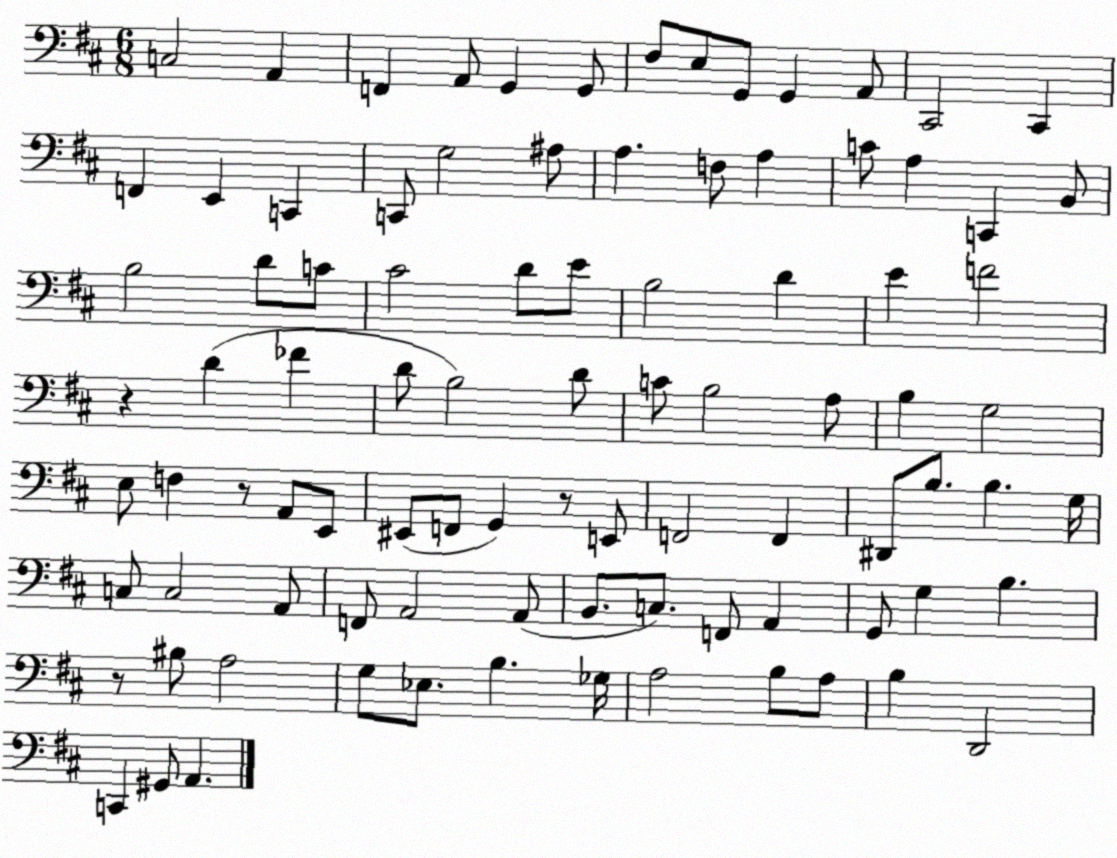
X:1
T:
M:6/8
L:1/8
K:D clef=bass
=C,4 A,,2 | =F,,2 A,, G,,2 G,, | F, E, G,, G,,2 A,, | C,,4 C,,2 |
=F,,2 E,,2 =C,,2 | =C,, G,4 ^A, | A,3 =F, A,2 | =C A,2 =C,,2 B,, |
B,4 D =C | C4 D E | B,4 D2 | E2 =F4 |
z2 (D2 _F2 | D B,4) D | =C B,4 A, | B,2 G,4 |
E, =F,2 z A,, E,, | (^E,, =F,, G,,2) z =E,, | =F,,4 =F,,2 | ^D,, B,3/2 B,3 G,/2 |
=C, =C,4 A,, | =F,, A,,4 (A,, | B,,3/2 =C,3/2) =F,, A,,2 | G,, G,2 B,3 |
z ^B, A,4 | G, _E,3/2 B,3 _G,/2 | A,4 B, A, | B,2 D,,4 |
=C,,2 ^G,, A,,3 |]